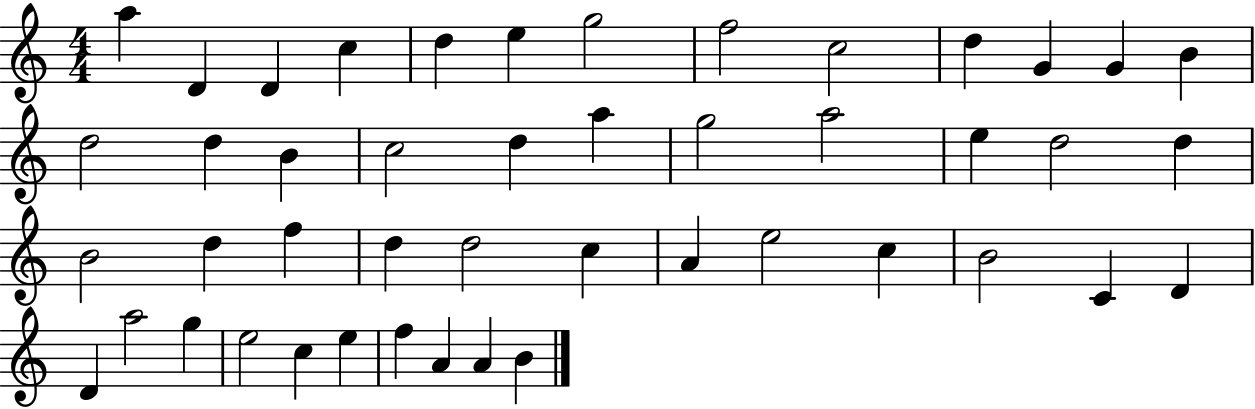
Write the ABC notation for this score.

X:1
T:
M:4/4
L:1/8
K:C
a2 D2 D2 c2 | d2 e2 g4 | f4 c4 | d2 G2 G2 B2 |
d4 d2 B2 | c4 d2 a2 | g4 a4 | e2 d4 d2 |
B4 d2 f2 | d2 d4 c2 | A2 e4 c2 | B4 C2 D2 |
D2 a4 g2 | e4 c2 e2 | f2 A2 A2 B2 |]